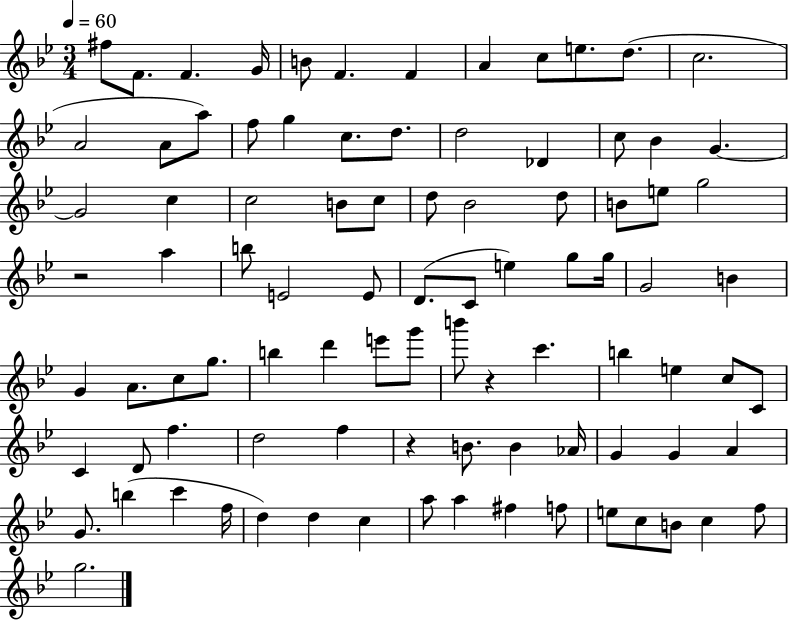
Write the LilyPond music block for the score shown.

{
  \clef treble
  \numericTimeSignature
  \time 3/4
  \key bes \major
  \tempo 4 = 60
  fis''8 f'8. f'4. g'16 | b'8 f'4. f'4 | a'4 c''8 e''8. d''8.( | c''2. | \break a'2 a'8 a''8) | f''8 g''4 c''8. d''8. | d''2 des'4 | c''8 bes'4 g'4.~ | \break g'2 c''4 | c''2 b'8 c''8 | d''8 bes'2 d''8 | b'8 e''8 g''2 | \break r2 a''4 | b''8 e'2 e'8 | d'8.( c'8 e''4) g''8 g''16 | g'2 b'4 | \break g'4 a'8. c''8 g''8. | b''4 d'''4 e'''8 g'''8 | b'''8 r4 c'''4. | b''4 e''4 c''8 c'8 | \break c'4 d'8 f''4. | d''2 f''4 | r4 b'8. b'4 aes'16 | g'4 g'4 a'4 | \break g'8. b''4( c'''4 f''16 | d''4) d''4 c''4 | a''8 a''4 fis''4 f''8 | e''8 c''8 b'8 c''4 f''8 | \break g''2. | \bar "|."
}